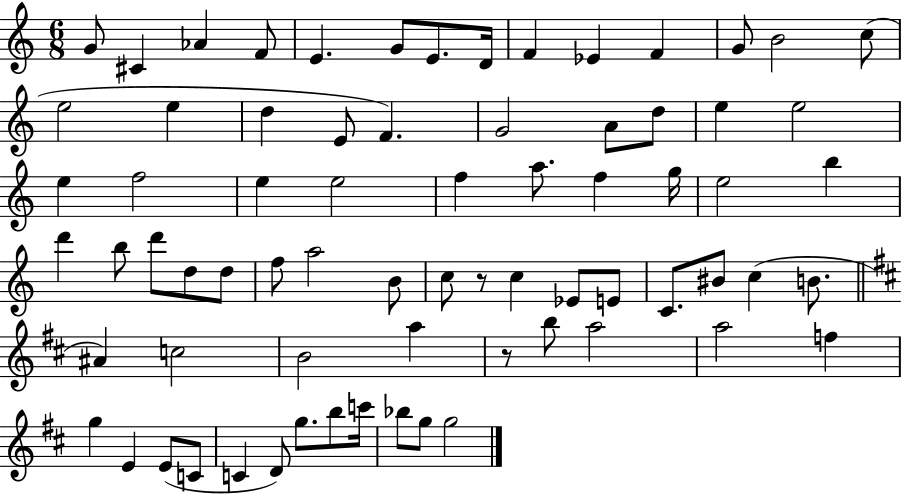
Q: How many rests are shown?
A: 2